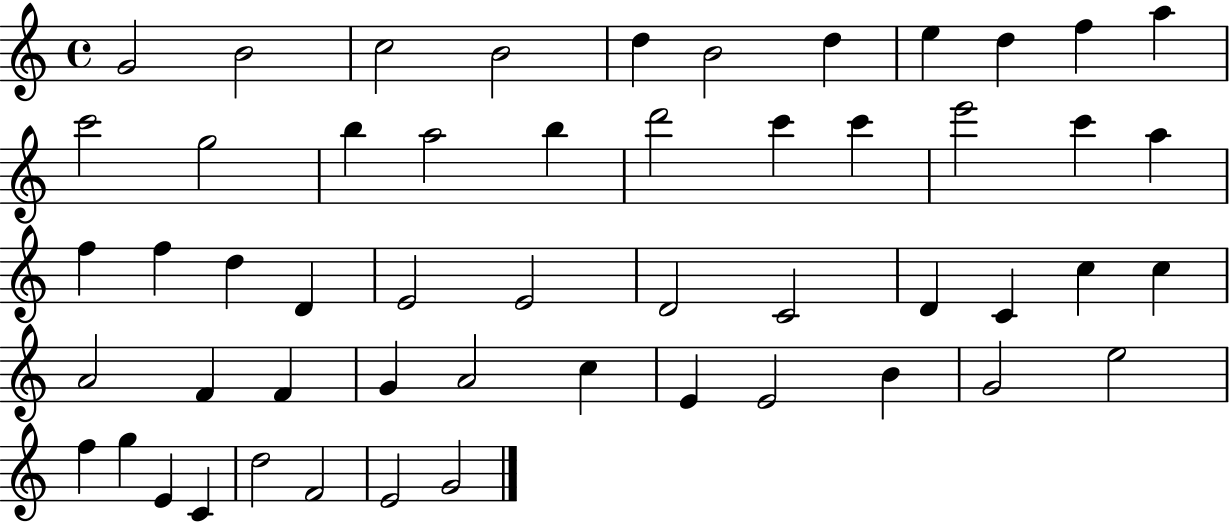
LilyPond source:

{
  \clef treble
  \time 4/4
  \defaultTimeSignature
  \key c \major
  g'2 b'2 | c''2 b'2 | d''4 b'2 d''4 | e''4 d''4 f''4 a''4 | \break c'''2 g''2 | b''4 a''2 b''4 | d'''2 c'''4 c'''4 | e'''2 c'''4 a''4 | \break f''4 f''4 d''4 d'4 | e'2 e'2 | d'2 c'2 | d'4 c'4 c''4 c''4 | \break a'2 f'4 f'4 | g'4 a'2 c''4 | e'4 e'2 b'4 | g'2 e''2 | \break f''4 g''4 e'4 c'4 | d''2 f'2 | e'2 g'2 | \bar "|."
}